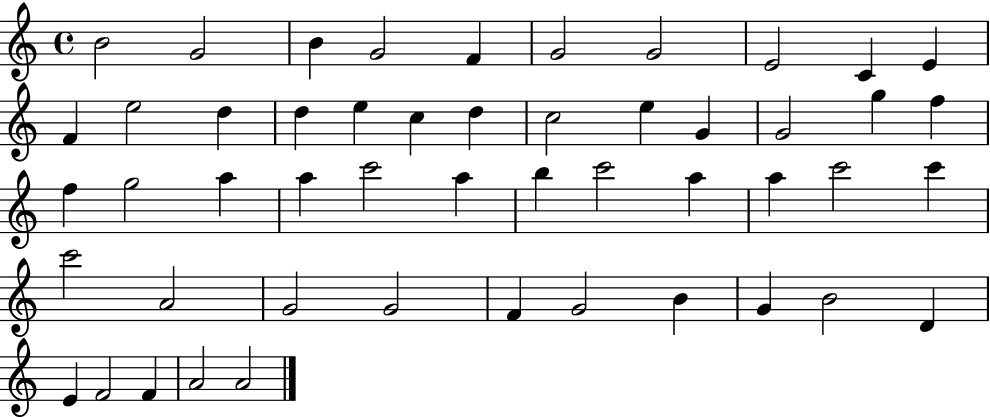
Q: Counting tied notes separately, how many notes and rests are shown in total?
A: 50